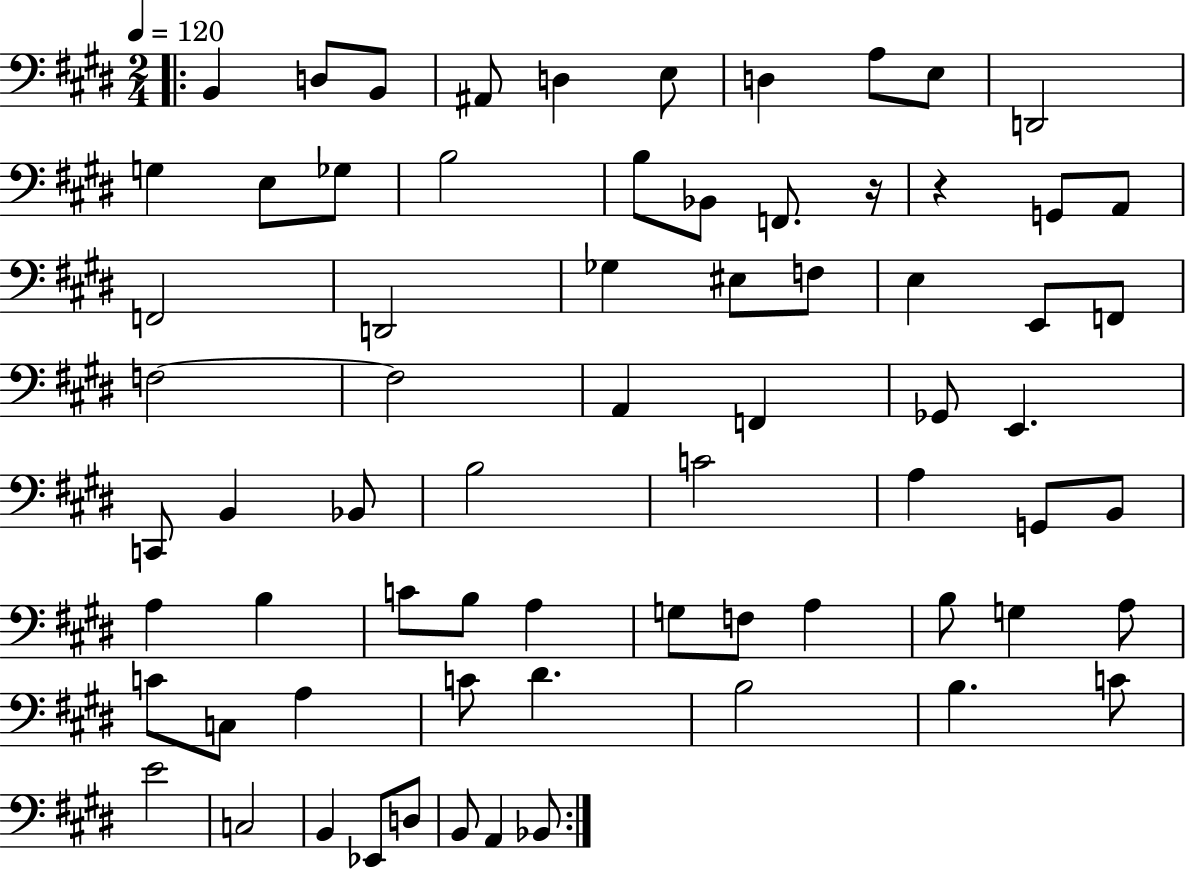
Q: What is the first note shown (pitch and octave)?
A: B2